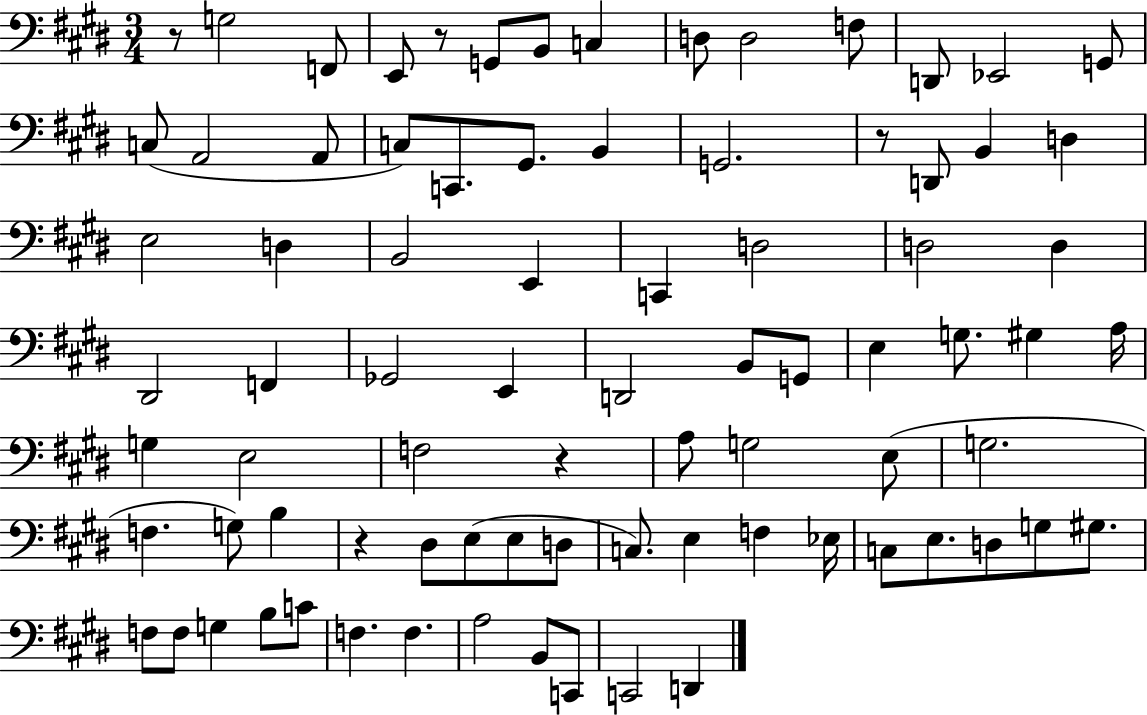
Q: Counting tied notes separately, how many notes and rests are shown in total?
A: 82